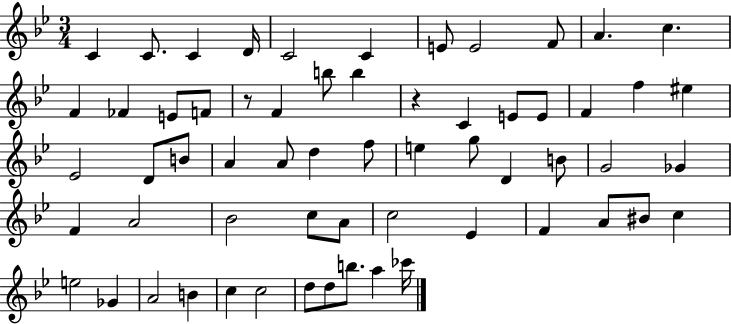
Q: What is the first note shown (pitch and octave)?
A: C4